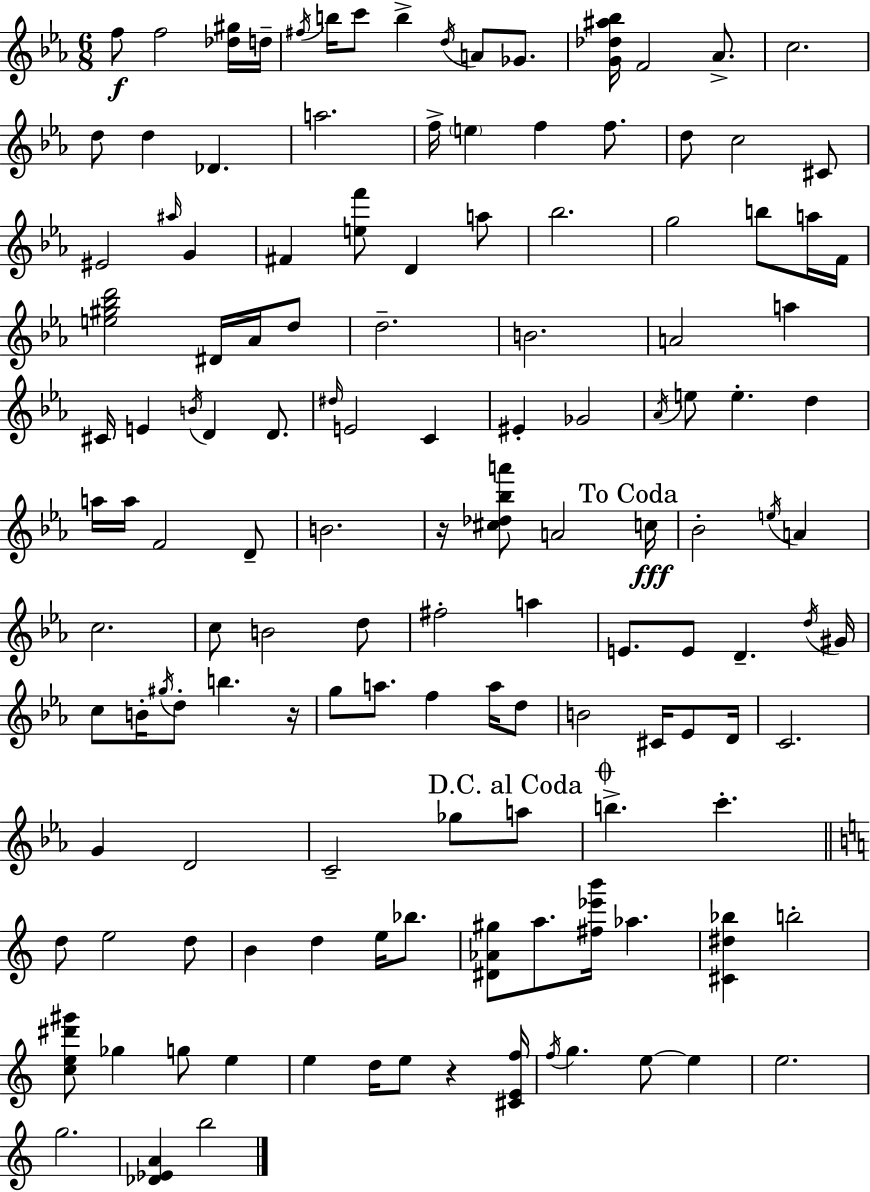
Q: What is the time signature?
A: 6/8